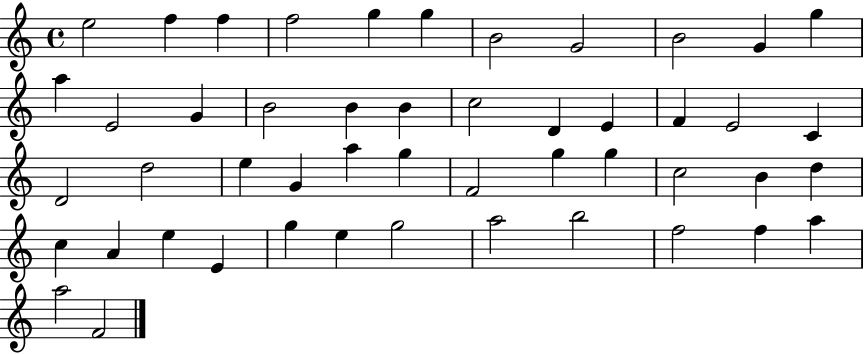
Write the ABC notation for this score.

X:1
T:
M:C
L:1/8
K:C
e4 f2 f2 | f4 g2 g2 | B4 G4 | B4 G2 g2 |
a2 E4 G2 | B4 B2 B2 | c4 D2 E2 | F2 E4 C2 |
D4 d4 | e2 G2 a2 g2 | F4 g2 g2 | c4 B2 d2 |
c2 A2 e2 E2 | g2 e2 g4 | a4 b4 | f4 f2 a2 |
a4 F4 |]